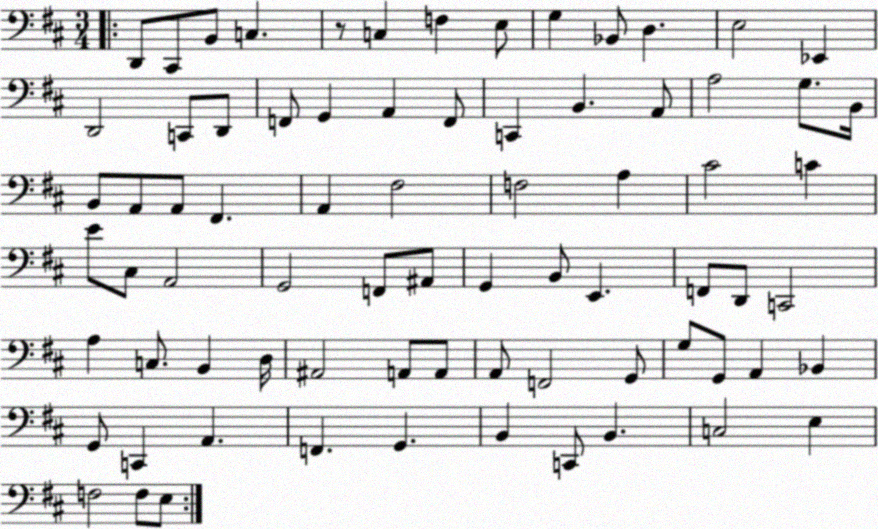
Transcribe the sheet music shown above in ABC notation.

X:1
T:
M:3/4
L:1/8
K:D clef=bass
|: D,, C,, B,, =C,3 | z =C,2 =F,2 E, | G,2 _B,, D,3 | E,4 _E,,2 |
D,,4 =C,, D,, | =F,, G,,2 A,,2 =F,, | =C,,2 B,,3 A,, | A,4 G,3/2 B,,/2 |
B,, A,, A,, F,,3 | A,,2 F,4 | =F,4 A,2 | C4 =C2 |
E C, A,,4 | G,,4 =F,, ^A,, | G,,2 B,, E,,3 | =F,, D,, =C,,4 |
A,2 =C,3/2 B,,2 D,/2 | ^A,,4 =A,, =A,, | A,, =F,,4 G,, | G, G,, A,,2 _B,,2 |
G,, =C,,2 A,,3 | =F,,3 G,,3 | B,,2 =C,, B,,3 | =C,4 E,2 |
=F,4 =F, E, :|